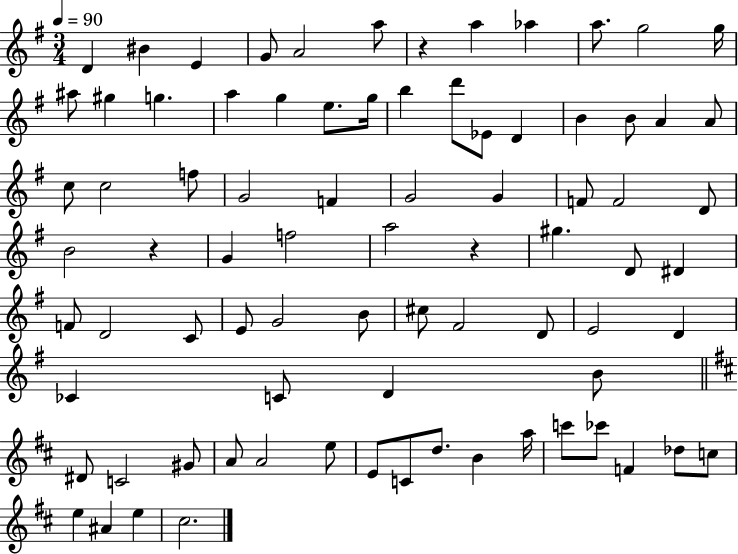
D4/q B#4/q E4/q G4/e A4/h A5/e R/q A5/q Ab5/q A5/e. G5/h G5/s A#5/e G#5/q G5/q. A5/q G5/q E5/e. G5/s B5/q D6/e Eb4/e D4/q B4/q B4/e A4/q A4/e C5/e C5/h F5/e G4/h F4/q G4/h G4/q F4/e F4/h D4/e B4/h R/q G4/q F5/h A5/h R/q G#5/q. D4/e D#4/q F4/e D4/h C4/e E4/e G4/h B4/e C#5/e F#4/h D4/e E4/h D4/q Cb4/q C4/e D4/q B4/e D#4/e C4/h G#4/e A4/e A4/h E5/e E4/e C4/e D5/e. B4/q A5/s C6/e Cb6/e F4/q Db5/e C5/e E5/q A#4/q E5/q C#5/h.